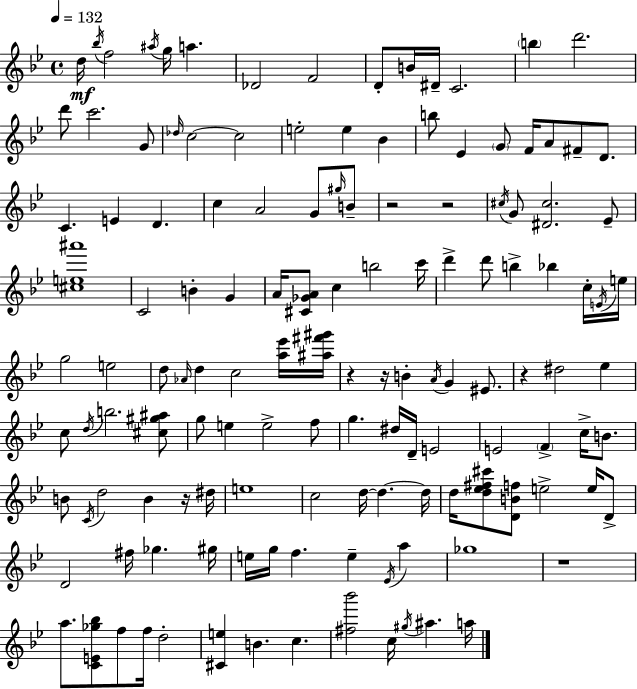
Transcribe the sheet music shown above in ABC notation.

X:1
T:
M:C
L:1/8
Q:1/4=132
K:Gm
!mf!d/2 {/b/2} f4 {/^a/2} g/2 =a3 | _D4 F4 | .D =B/2 !tenuto!^D/2 C6 | =b2 d'6 |
d' c'6 G | {_d/2} c4- c4 | .=e4 =e2 B2 | =b E2 G F/2 A !tenuto!^F D3/2 |
C3 =E2 D3 | c2 A4 G {^g/2} !tenuto!=B | z4 z4 | {/^c/2} G [^D^c]6 !tenuto!E |
[^c=e^a']8 | C4 .=B2 G2 | A/2 [^C_GA] =c2 =b4 =c'/2 | !accent!d'2 d' !accent!=b2 _b2 .c/2 {/=E/2} =e/2 |
g4 =e4 | d {_A/2} d2 c4 [=ae']/2 [^a^f'^g']/2 | z2 z/2 .=B2 {/A/2} G2 ^E3/2 | z2 ^d4 e2 |
c {/d/2} =b6 [^c^g^a] | g =e2 !accent!=e4 f | g3 ^d/2 !tenuto!=D/2 =E4 | =E4 !accent!F2 !accent!c/2 =B3/2 |
=B {/C/2} d4 =B2 z/2 ^d/2 | =e8 | c4 d/2- d3- d/2 | d/2 [de^f^c'] [D=B=f] !accent!=e4 =e/2 !accent!D |
D4 ^f/2 _g3 ^g/2 | =e/2 g/2 f3 !tenuto!=e2 {/_E/2} a2 | _g8 | z8 |
a3/2 [C=E_gb] f f/2 .d4 | [^C=e]2 =B3 =c3 | [^fb']4 c/2 {/^g/2} ^a3 =a/2 |]